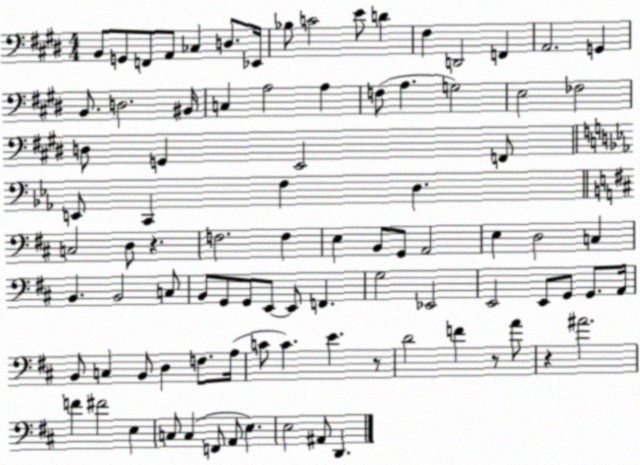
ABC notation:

X:1
T:
M:4/4
L:1/8
K:E clef=bass
B,, =G,, =F,, A,, _C,2 =D,3/2 _E,,/2 | _B, =C4 E =D2 | F,2 =D,,4 =F,,2 | A,,6 =G,,2 |
B,,3/2 =D,6 ^B,,/2 | =C,2 A,4 A,2 | (=F, A,3 =G,4) | E,4 _F,4 |
=D, =G,,2 E,,4 =F,, ||
K:Cm clef=bass
=E,, C,,2 F,2 D,3 ||
K:Bm clef=bass
=C,4 D, z3 | =F,6 =F,2 | E,2 B,, G,, A,,4 | E,2 D,4 =C,2 |
B,,3 B,,4 =C, | B,, G,, G,, E,,- E,, =F,,3 | G,4 _E,,4 | E,,4 E,, G,, G,,3/2 A,,/2 |
B,, =C,2 B,, D,2 =F,3/2 (A,/2 | =C =C3) E3 z | D4 =F2 z A | z2 ^A6 |
=F2 ^F4 E,2 | =C, (=C,2 =F,, A,, E,3) | E,4 ^A,, D,,3 |]